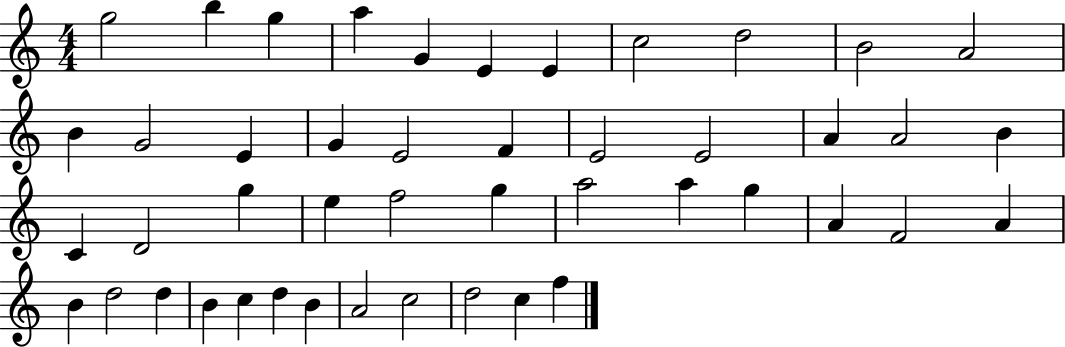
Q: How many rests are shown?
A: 0